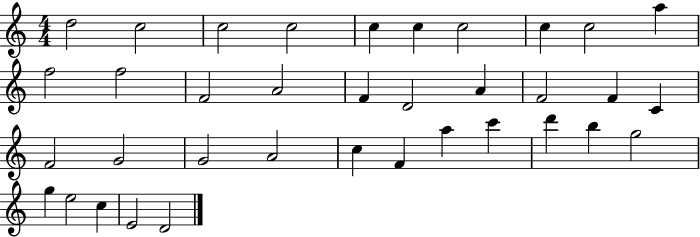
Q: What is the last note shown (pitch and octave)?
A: D4